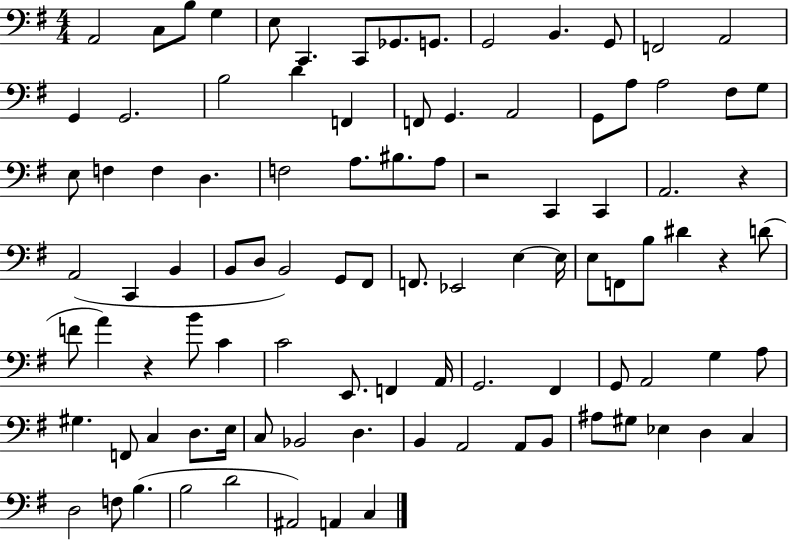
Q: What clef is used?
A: bass